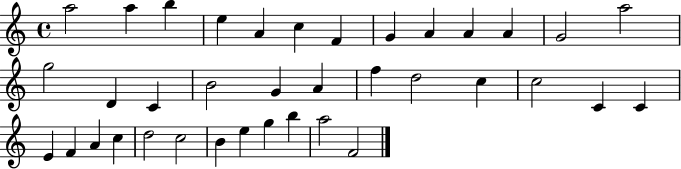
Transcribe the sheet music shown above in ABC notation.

X:1
T:
M:C
L:1/8
K:C
a4 a2 b2 | e2 A2 c2 F2 | G2 A2 A2 A2 | G4 a4 |
g4 D2 C2 | B4 G2 A2 | f2 d4 c2 | c4 C2 C2 |
E2 F2 A2 c2 | d4 c4 | B2 e2 g2 b2 | a4 F4 |]